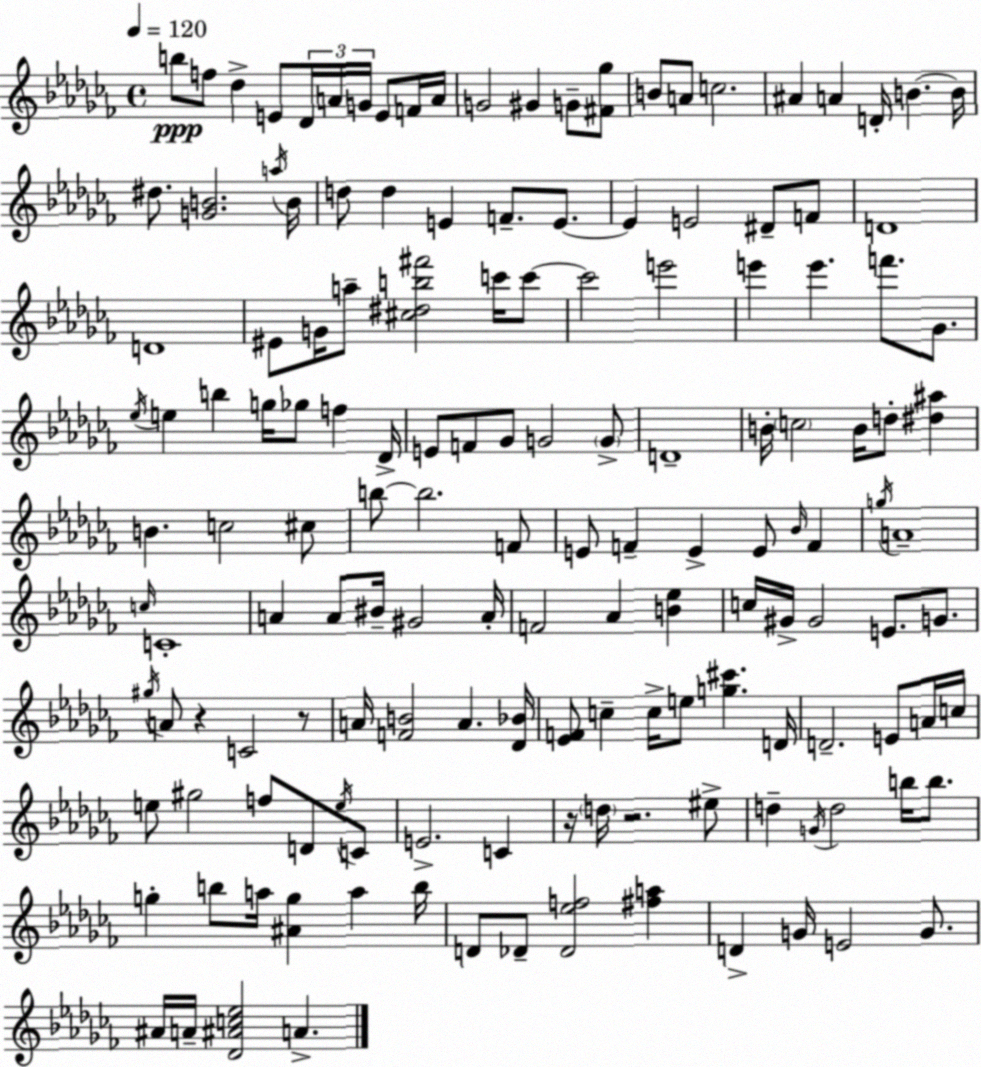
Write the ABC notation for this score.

X:1
T:
M:C
L:1/8
Q:1/4=120
K:Abm
!ppp!=b =f !accent!d2 =E (3D/2 =A/2 =G/2 =E =F/2 =A/2 | =G4 ^G2 !tenuto!=G [^F_g] | =B =A =c6 | ^A2 =A2 .=D/2 =B3- =B/2 |
^d3/2 [=G=B]6 {/=a/2} =B/2 | =d =d2 =E2 !tenuto!=F3/2 =E3/2- | =E2 =E4 !tenuto!^D =F | =D8 |
=D8 | ^E =G/2 !tenuto!=a [^c^d=b^f']4 =c'/2 =c'- | =c'4 =e'4 | =e'2 =e'3 =f'3/2 G3/2 |
{/e/2} =e2 =b2 =g/2 _g =f2 !accent!D/2 | =E =F G =G4 !accent!=G | !tenuto!=D8 | .=B/2 =c4 =B/2 .=d [^d^a]2 |
=B3 =c4 ^c | =b- =b6 =F | =E !tenuto!=F2 !accent!=E2 =E {B/2} =F2 | {/=g/2} !tenuto!=A8 |
{=c/2} .=C8 | =A2 =A !tenuto!^B/2 ^G4 .=A/2 | =F4 A2 [=Be]2 | =c/2 !accent!^G/2 ^G4 =E3/2 =G3/2 |
{/^g/2} =A z2 =C4 z | =A/2 [=F=B]4 =A3 [D_B]/2 | [E=F] !tenuto!=c2 !accent!=c/2 =e [=g^c']3 =D/2 | !tenuto!=D6 =E =A/2 =c/2 |
=e ^g4 =f =D {/=e/2} =C | !accent!=E6 =C2 | z/2 =d/2 z6 !accent!^e | !tenuto!=d2 {/=G/2} =d4 =b/2 =b3/2 |
.=g2 =b =a/2 [^A=g]2 =a2 =b/2 | =D !tenuto!_D [_De=f]4 [^f=a]2 | !accent!=D2 =G/2 =E4 =G3/2 | ^A/2 !tenuto!=A/2 [D^A=ce]4 !accent!=A3 |]